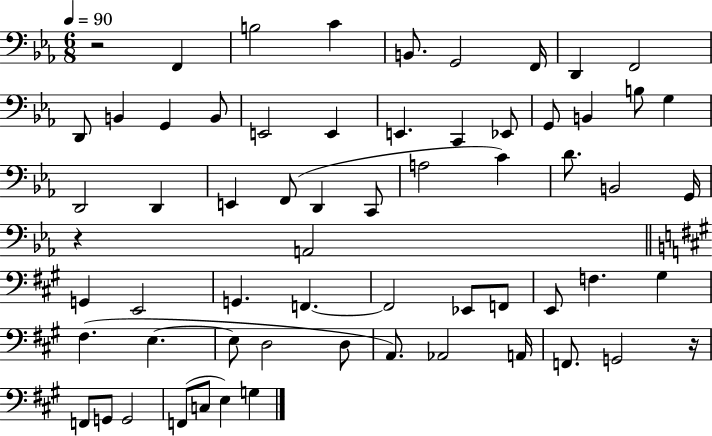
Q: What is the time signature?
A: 6/8